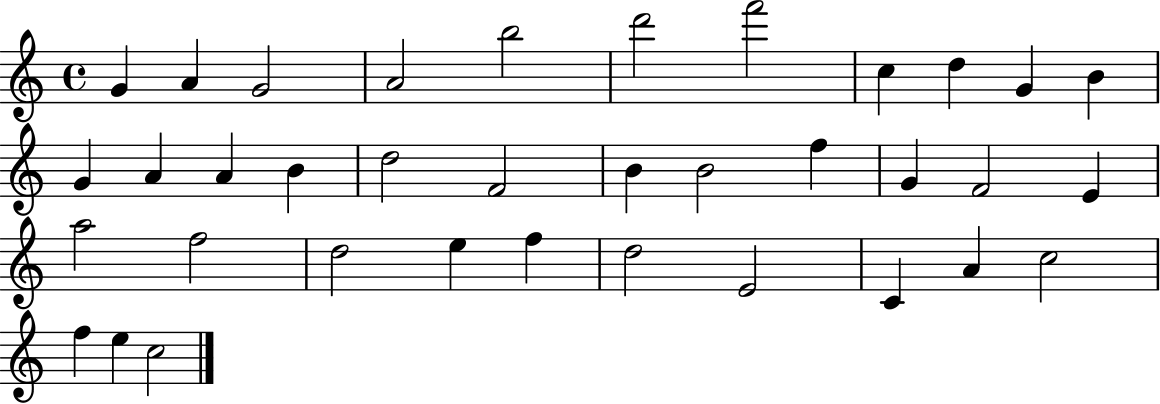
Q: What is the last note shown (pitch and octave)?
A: C5